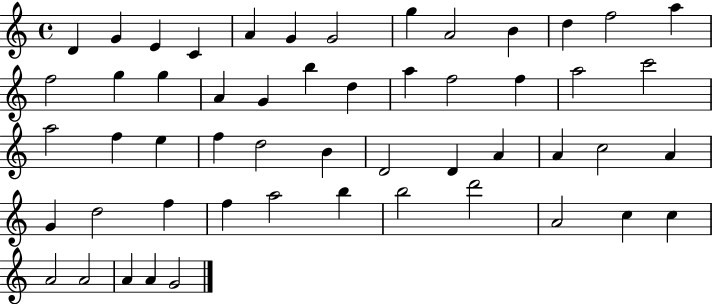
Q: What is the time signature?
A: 4/4